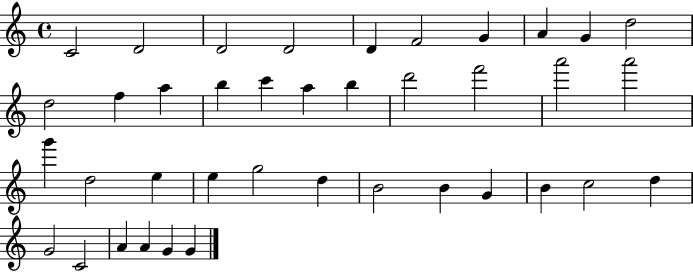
{
  \clef treble
  \time 4/4
  \defaultTimeSignature
  \key c \major
  c'2 d'2 | d'2 d'2 | d'4 f'2 g'4 | a'4 g'4 d''2 | \break d''2 f''4 a''4 | b''4 c'''4 a''4 b''4 | d'''2 f'''2 | a'''2 a'''2 | \break g'''4 d''2 e''4 | e''4 g''2 d''4 | b'2 b'4 g'4 | b'4 c''2 d''4 | \break g'2 c'2 | a'4 a'4 g'4 g'4 | \bar "|."
}